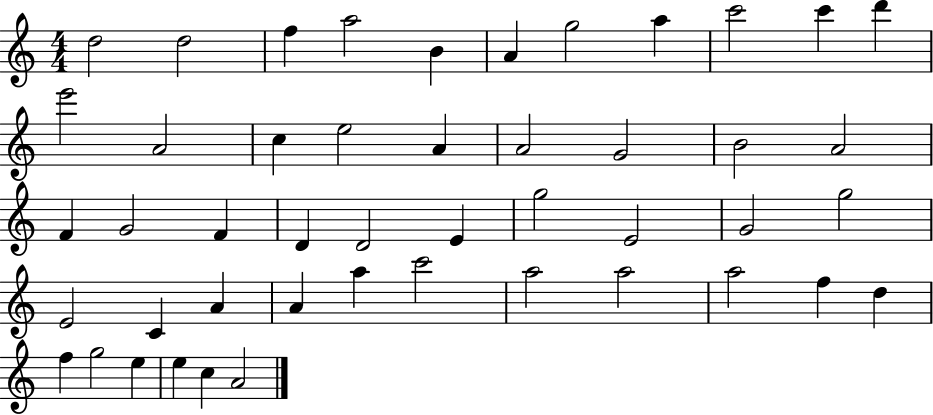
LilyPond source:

{
  \clef treble
  \numericTimeSignature
  \time 4/4
  \key c \major
  d''2 d''2 | f''4 a''2 b'4 | a'4 g''2 a''4 | c'''2 c'''4 d'''4 | \break e'''2 a'2 | c''4 e''2 a'4 | a'2 g'2 | b'2 a'2 | \break f'4 g'2 f'4 | d'4 d'2 e'4 | g''2 e'2 | g'2 g''2 | \break e'2 c'4 a'4 | a'4 a''4 c'''2 | a''2 a''2 | a''2 f''4 d''4 | \break f''4 g''2 e''4 | e''4 c''4 a'2 | \bar "|."
}